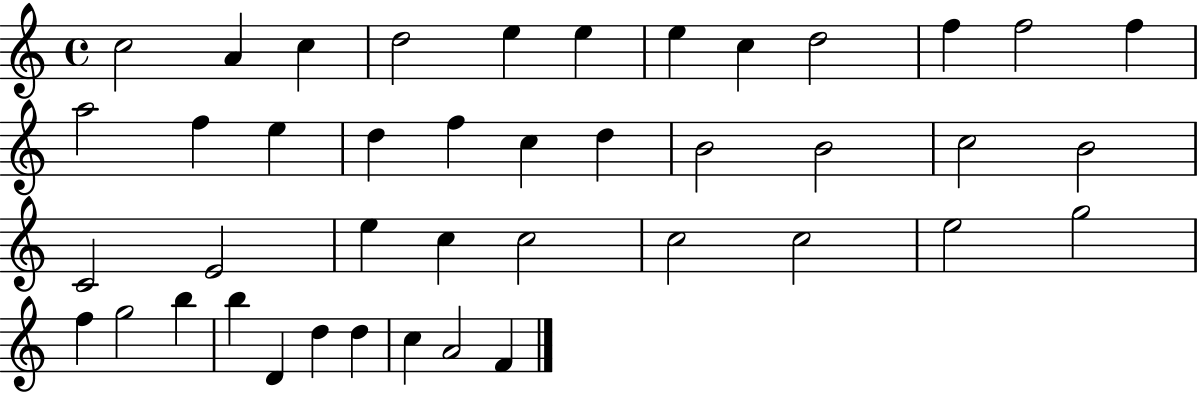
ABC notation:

X:1
T:
M:C
L:1/8
K:C
c4 A2 c2 | d4 e2 e2 | e2 c2 d4 | f2 f4 f2 |
a4 f2 e2 | d2 f2 c2 d2 | B4 B4 | c4 B4 |
C4 E4 | e2 c2 c4 | c4 c4 | e4 g4 |
f2 g4 b2 | b2 D2 d2 d2 | c2 A4 F2 |]